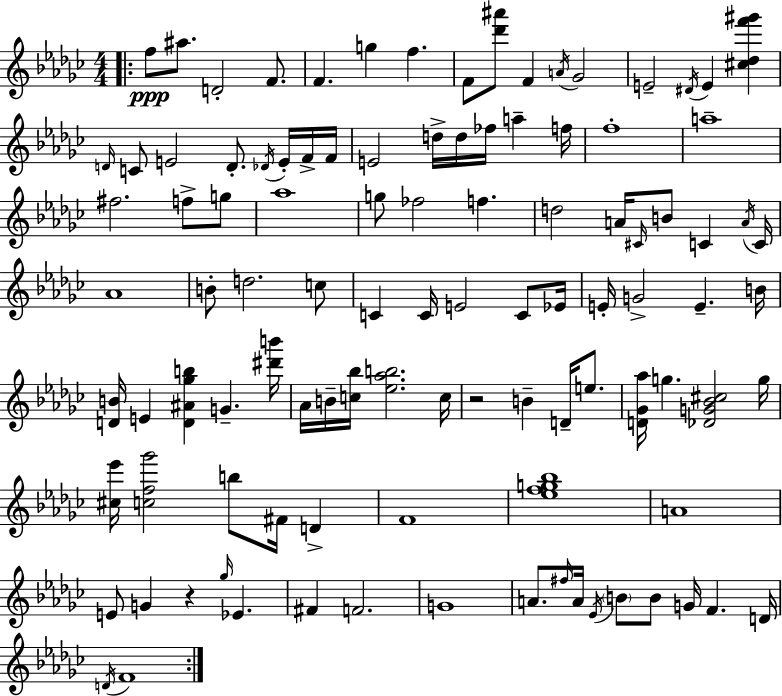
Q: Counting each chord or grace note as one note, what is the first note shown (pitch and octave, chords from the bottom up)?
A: F5